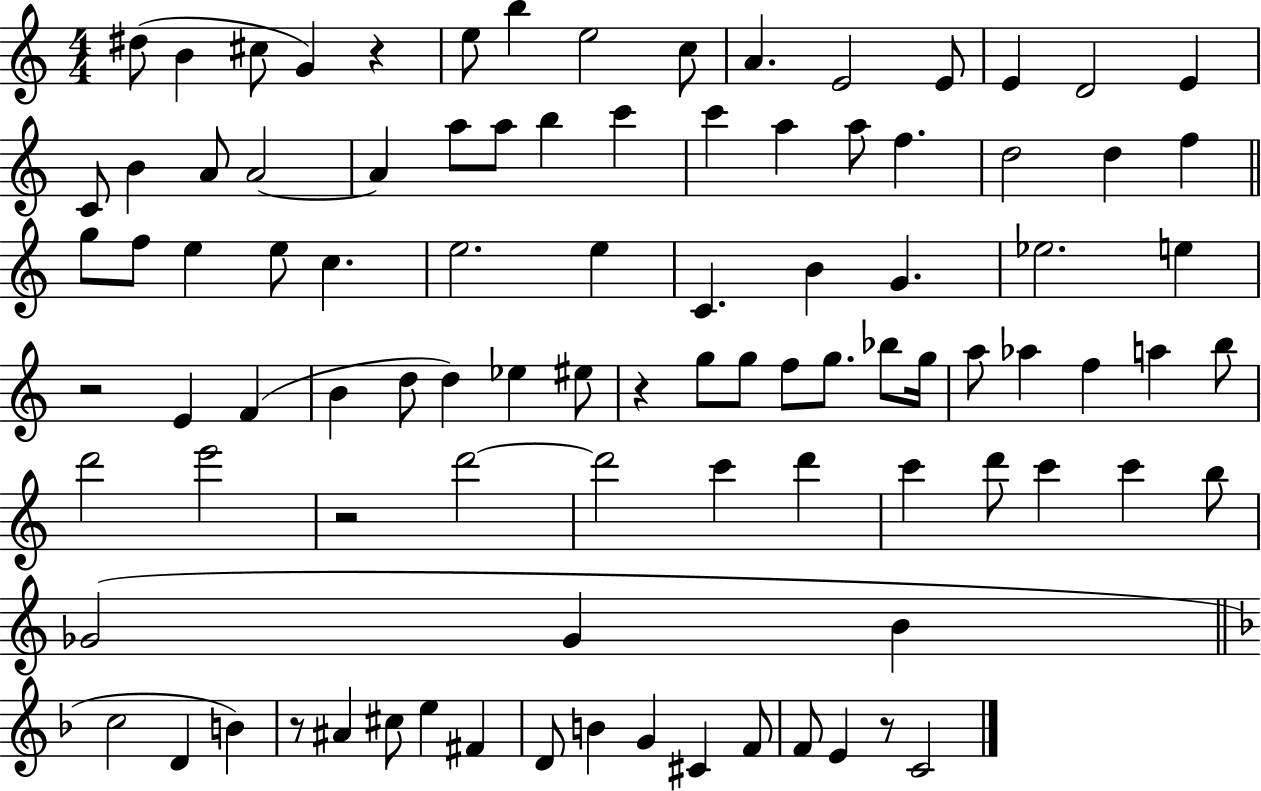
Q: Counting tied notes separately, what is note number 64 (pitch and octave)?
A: D6